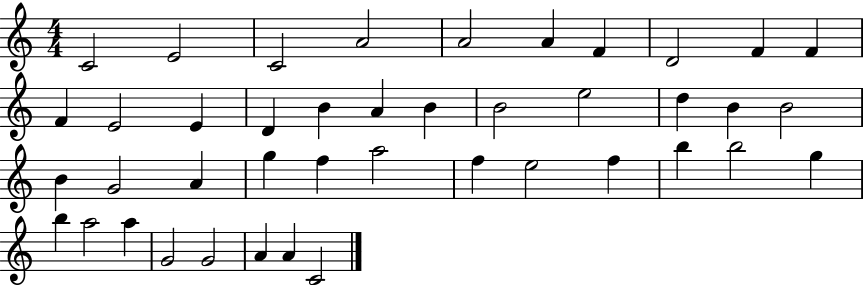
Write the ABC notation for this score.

X:1
T:
M:4/4
L:1/8
K:C
C4 E4 | C4 A4 | A4 A2 F2 | D4 F2 F2 |
F2 E4 E2 | D2 B2 A2 B2 | B4 e4 | d2 B2 B4 |
B2 G4 A2 | g2 f2 a4 | f2 e4 f2 | b2 b4 g2 |
b2 a4 a2 | G4 G4 | A2 A2 C4 |]